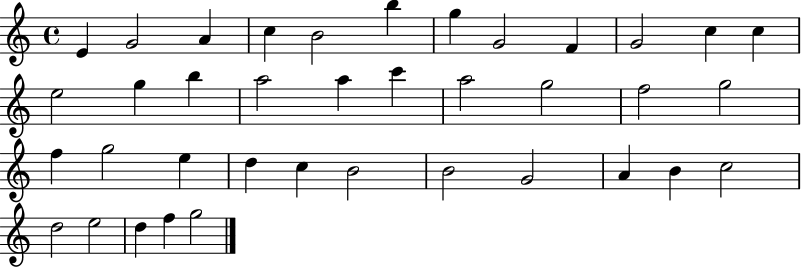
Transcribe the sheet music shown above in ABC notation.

X:1
T:
M:C
L:1/8
K:C
E2 G4 A2 | c2 B4 b2 | g2 G4 F2 | G4 c2 c2 |
e4 g2 b2 | a4 a2 c'2 | a4 g4 | f4 g4 |
f2 g4 e2 | d2 c2 B4 | B4 G4 | A2 B2 c4 |
d4 e4 | d2 f2 g4 |]